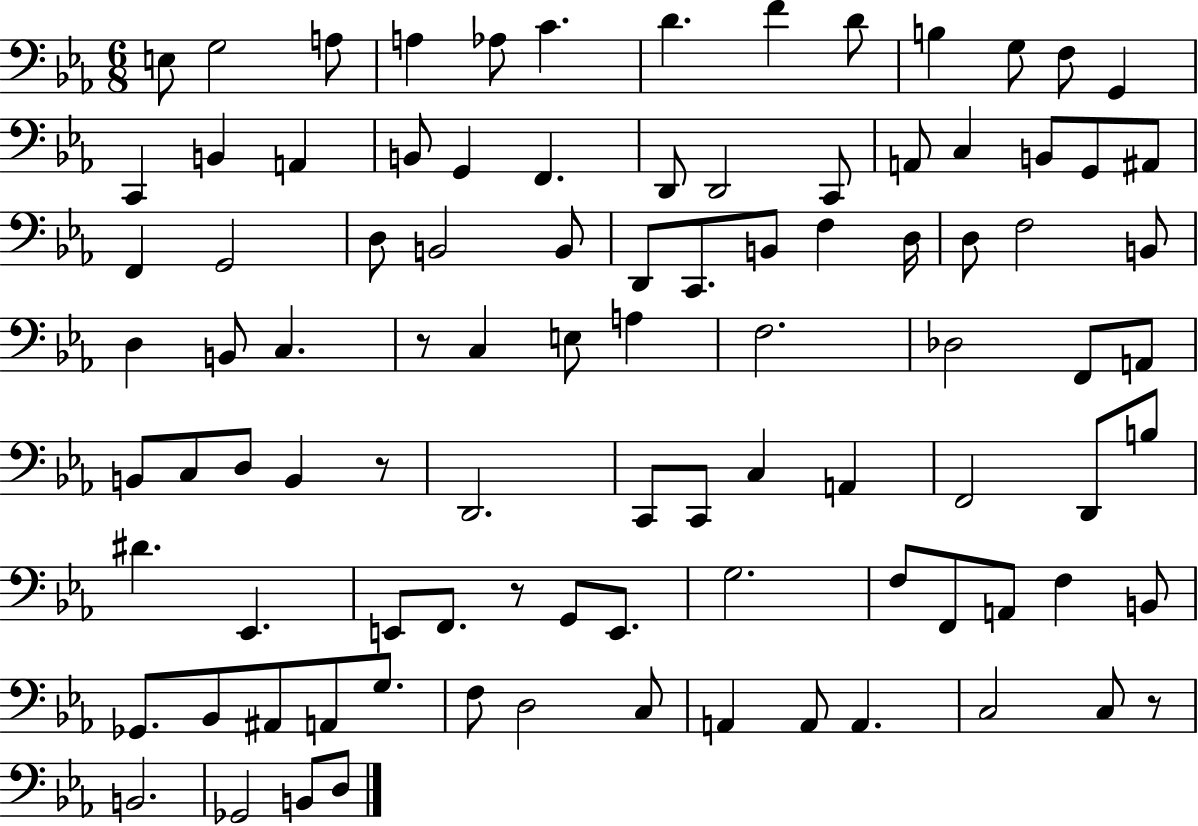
E3/e G3/h A3/e A3/q Ab3/e C4/q. D4/q. F4/q D4/e B3/q G3/e F3/e G2/q C2/q B2/q A2/q B2/e G2/q F2/q. D2/e D2/h C2/e A2/e C3/q B2/e G2/e A#2/e F2/q G2/h D3/e B2/h B2/e D2/e C2/e. B2/e F3/q D3/s D3/e F3/h B2/e D3/q B2/e C3/q. R/e C3/q E3/e A3/q F3/h. Db3/h F2/e A2/e B2/e C3/e D3/e B2/q R/e D2/h. C2/e C2/e C3/q A2/q F2/h D2/e B3/e D#4/q. Eb2/q. E2/e F2/e. R/e G2/e E2/e. G3/h. F3/e F2/e A2/e F3/q B2/e Gb2/e. Bb2/e A#2/e A2/e G3/e. F3/e D3/h C3/e A2/q A2/e A2/q. C3/h C3/e R/e B2/h. Gb2/h B2/e D3/e